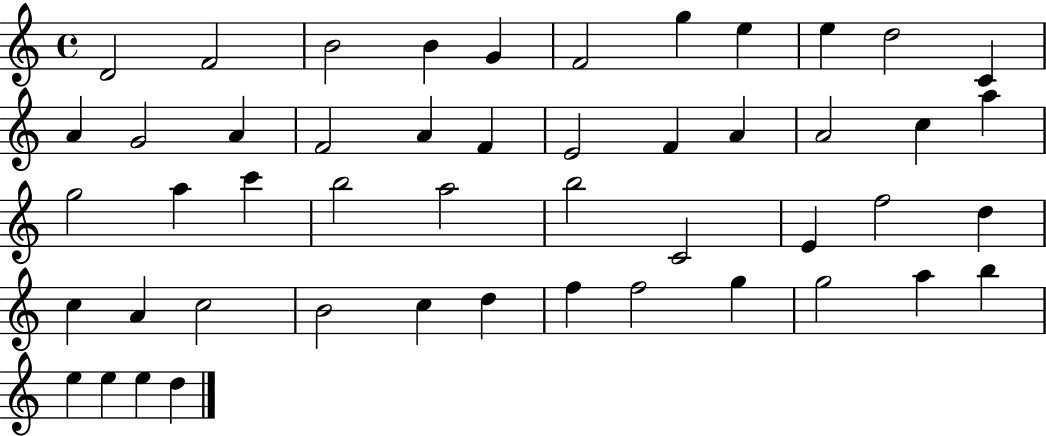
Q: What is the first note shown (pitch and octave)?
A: D4